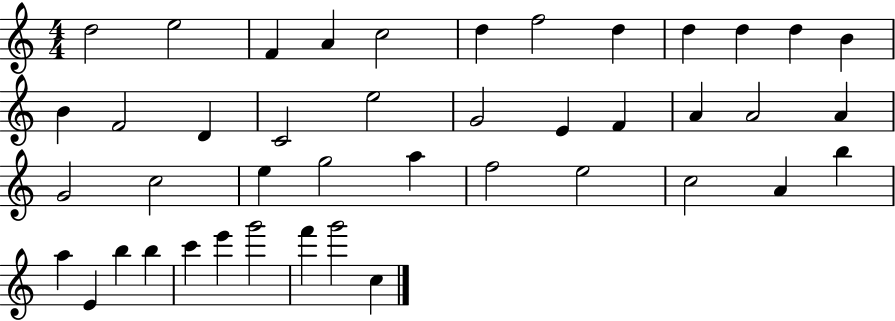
X:1
T:
M:4/4
L:1/8
K:C
d4 e4 | F2 A2 c4 | d2 f4 d2 | d2 d2 d2 B2 |
B2 F4 D2 | C4 e4 | G4 E2 F2 | A2 A4 A2 |
G4 c4 | e2 g4 a2 | f4 e4 | c4 A2 b2 |
a2 E2 b2 b2 | c'2 e'2 g'4 | f'2 g'4 c2 |]